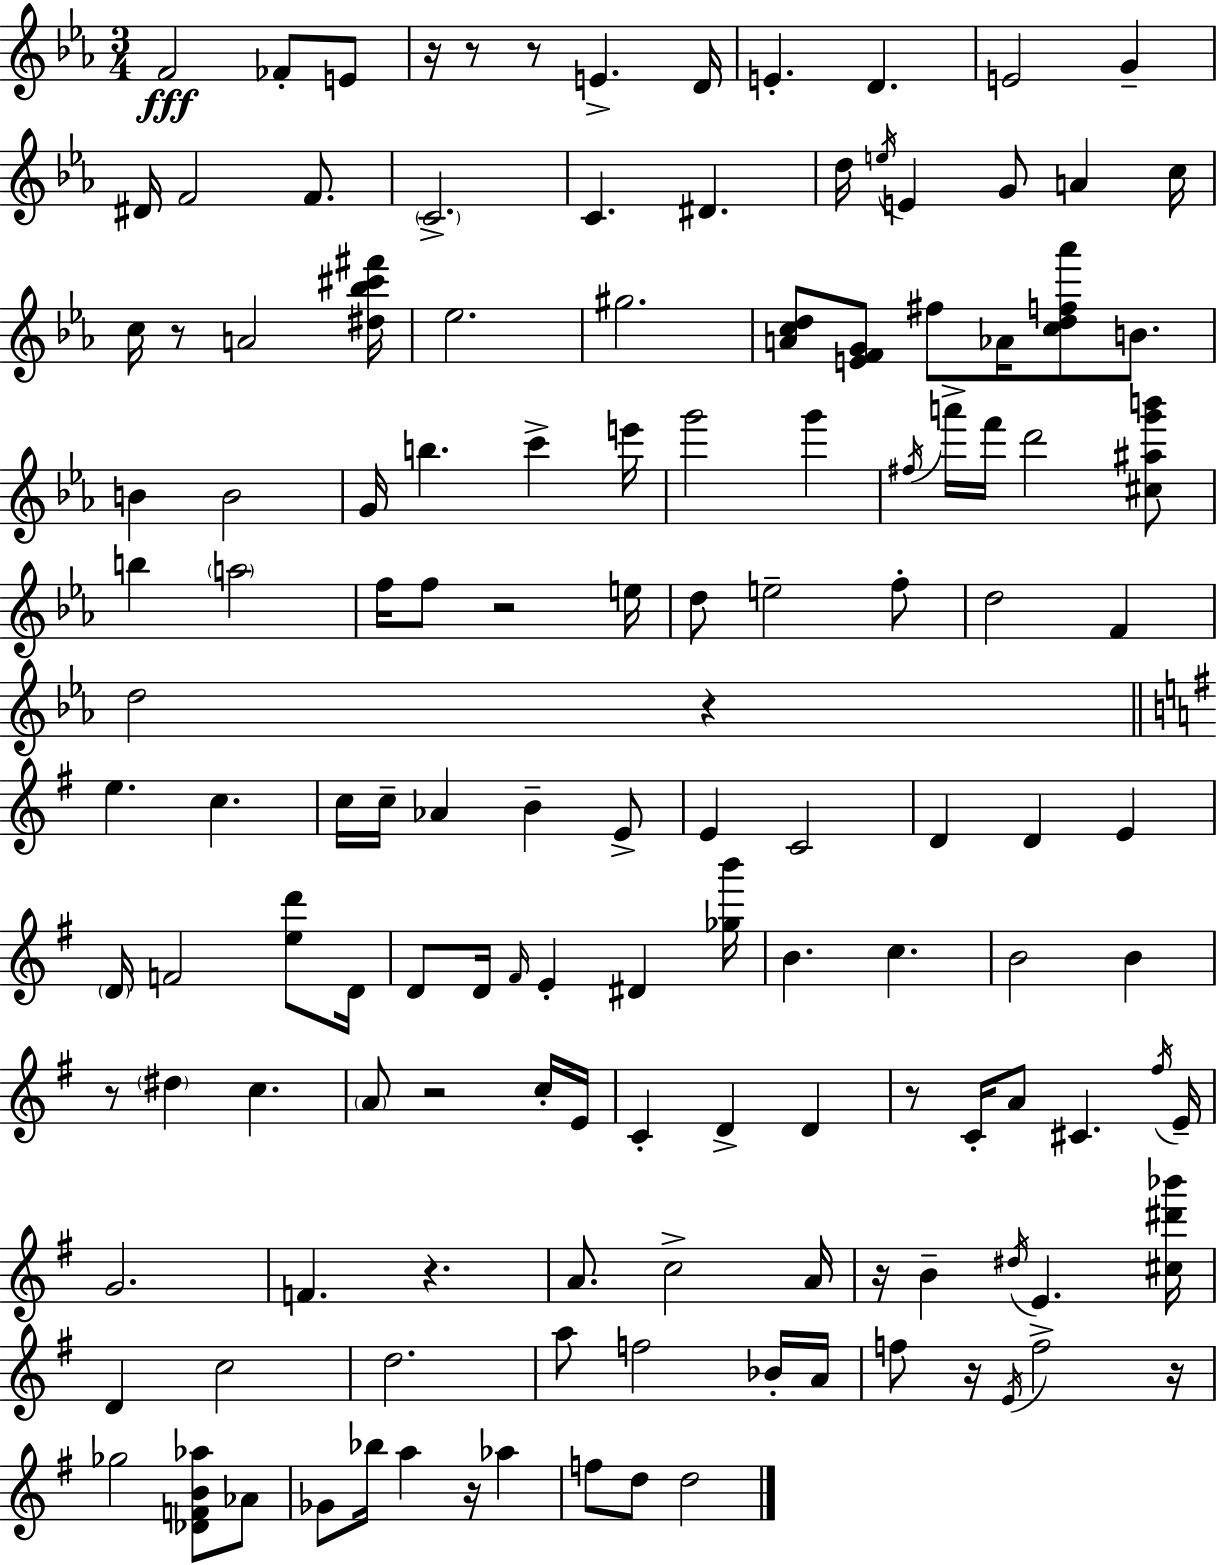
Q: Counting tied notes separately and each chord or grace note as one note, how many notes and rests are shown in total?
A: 138